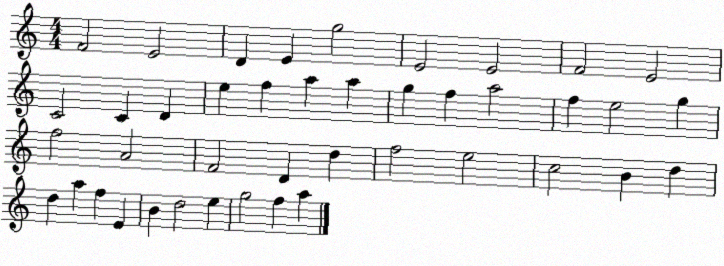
X:1
T:
M:4/4
L:1/8
K:C
F4 E4 | D2 E2 g4 | E4 E4 | F4 E4 |
C4 C2 D2 | e2 f2 a2 a2 | g2 f2 a4 | f2 e4 g2 |
f4 A4 | F4 D2 d2 | f4 e4 | c4 B2 d2 |
d2 a2 f2 E2 | B2 d4 e2 | g4 f2 a2 |]